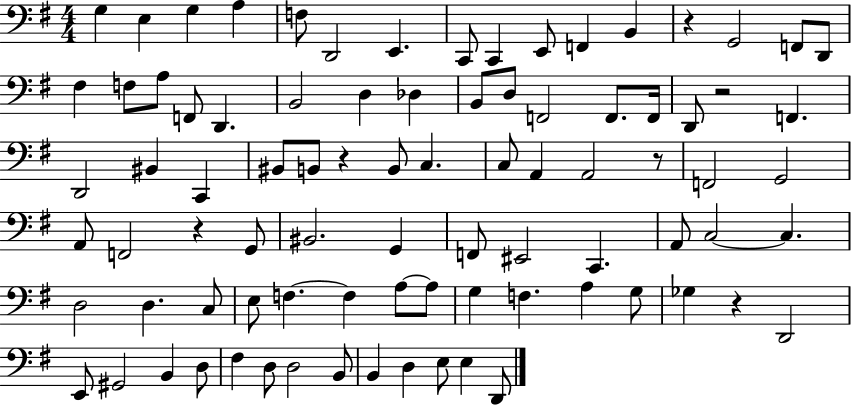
X:1
T:
M:4/4
L:1/8
K:G clef=bass
G,2 E,2 G,2 A,2 | =F, D,,4 E,,3 | C,, C,,2 E,, =F,,2 B,,2 | z2 G,,4 =F,, D,, |
F,2 =F, A, =F,, D,,3 | B,,4 D,2 _D,2 | B,, D, =F,,4 =F,,3/2 =F,,/2 | D,, z4 =F,,3 |
D,,4 ^B,,2 C,,2 | ^B,, =B,, z2 =B,, C,3 | C, A,,2 A,,4 z | =F,,4 G,,4 |
A,, =F,,4 z2 G,, | ^B,,6 G,,2 | =F,, ^E,,4 C,,3 | A,, C,4- C,3 |
D,4 D,3 C, | E, =F,3- =F,2 A,- A, | G,2 =F,3 A,2 G, | _G,2 z2 D,,4 |
E,, ^G,,4 B,,2 D, | F,2 D, D,4 B,, | B,,2 D,2 E, E,2 D,, |]